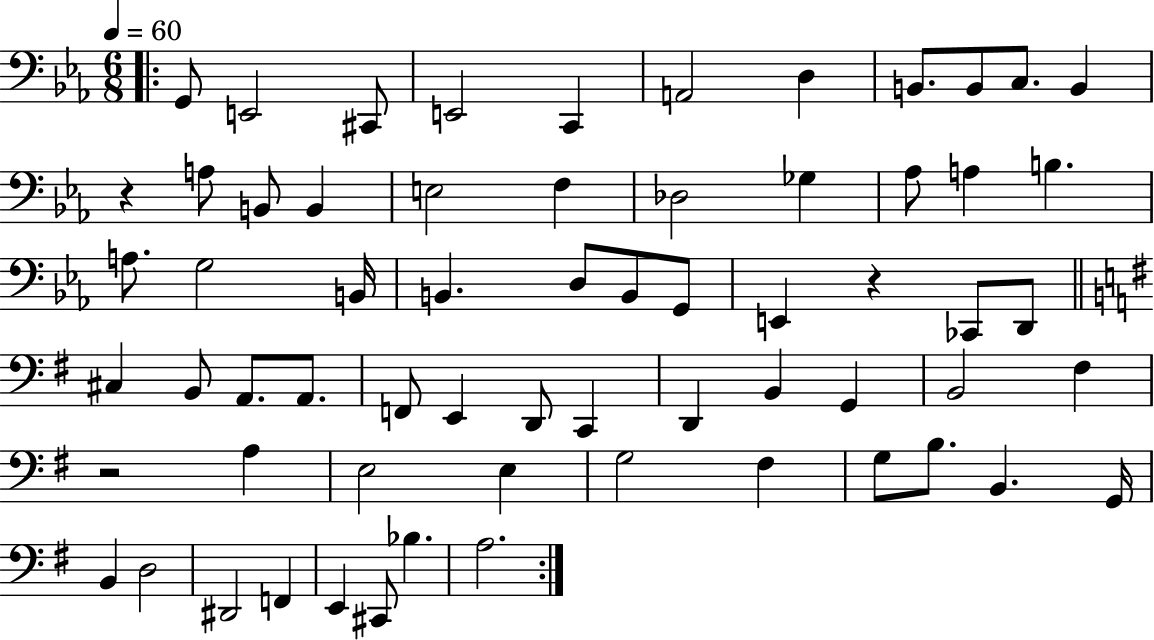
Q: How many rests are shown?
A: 3